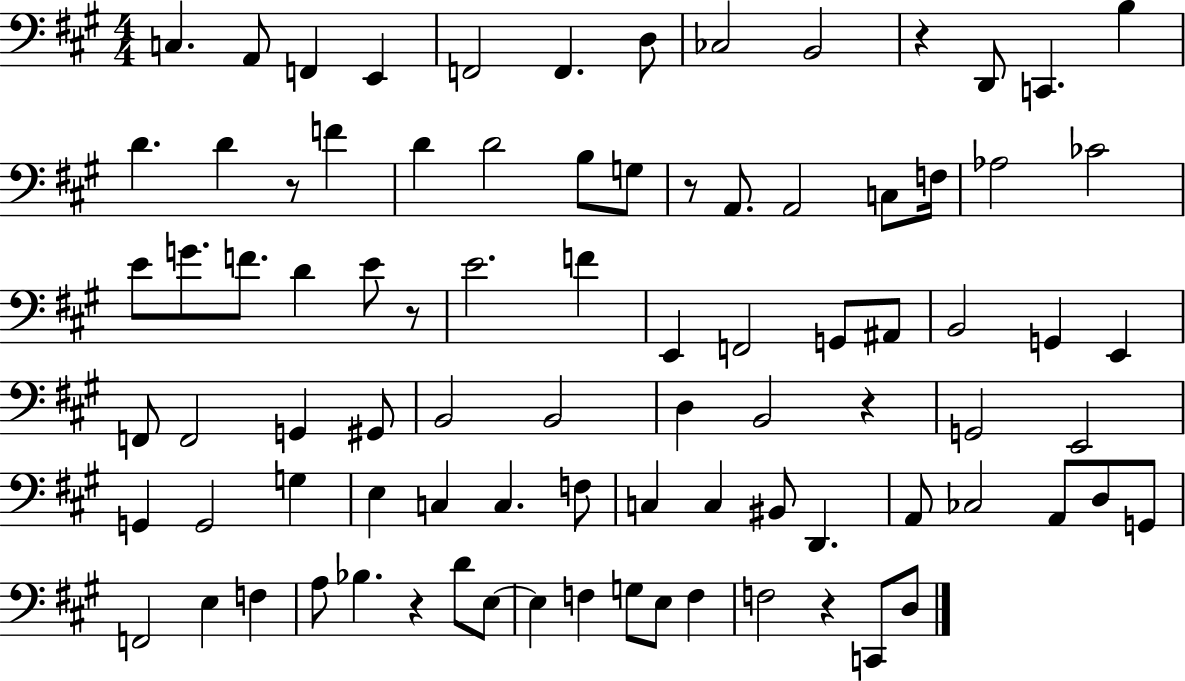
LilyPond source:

{
  \clef bass
  \numericTimeSignature
  \time 4/4
  \key a \major
  c4. a,8 f,4 e,4 | f,2 f,4. d8 | ces2 b,2 | r4 d,8 c,4. b4 | \break d'4. d'4 r8 f'4 | d'4 d'2 b8 g8 | r8 a,8. a,2 c8 f16 | aes2 ces'2 | \break e'8 g'8. f'8. d'4 e'8 r8 | e'2. f'4 | e,4 f,2 g,8 ais,8 | b,2 g,4 e,4 | \break f,8 f,2 g,4 gis,8 | b,2 b,2 | d4 b,2 r4 | g,2 e,2 | \break g,4 g,2 g4 | e4 c4 c4. f8 | c4 c4 bis,8 d,4. | a,8 ces2 a,8 d8 g,8 | \break f,2 e4 f4 | a8 bes4. r4 d'8 e8~ | e4 f4 g8 e8 f4 | f2 r4 c,8 d8 | \break \bar "|."
}